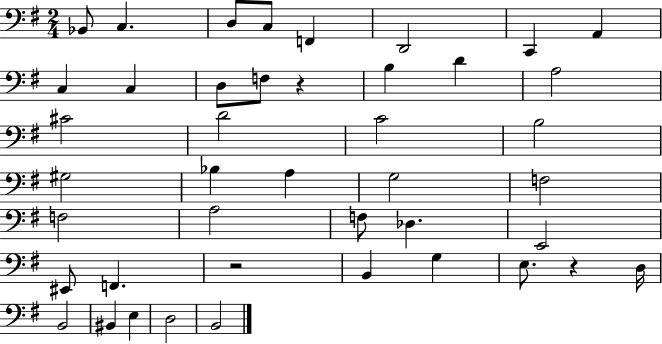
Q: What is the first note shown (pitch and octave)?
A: Bb2